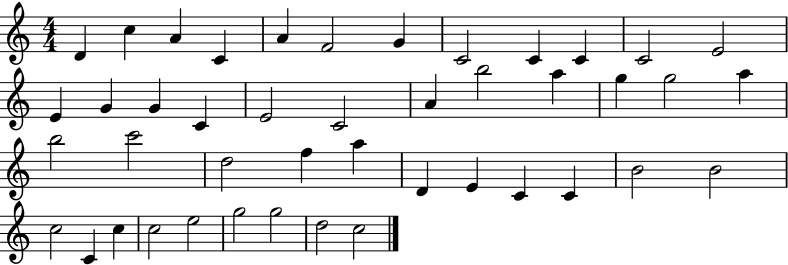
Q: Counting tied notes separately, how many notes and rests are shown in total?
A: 44